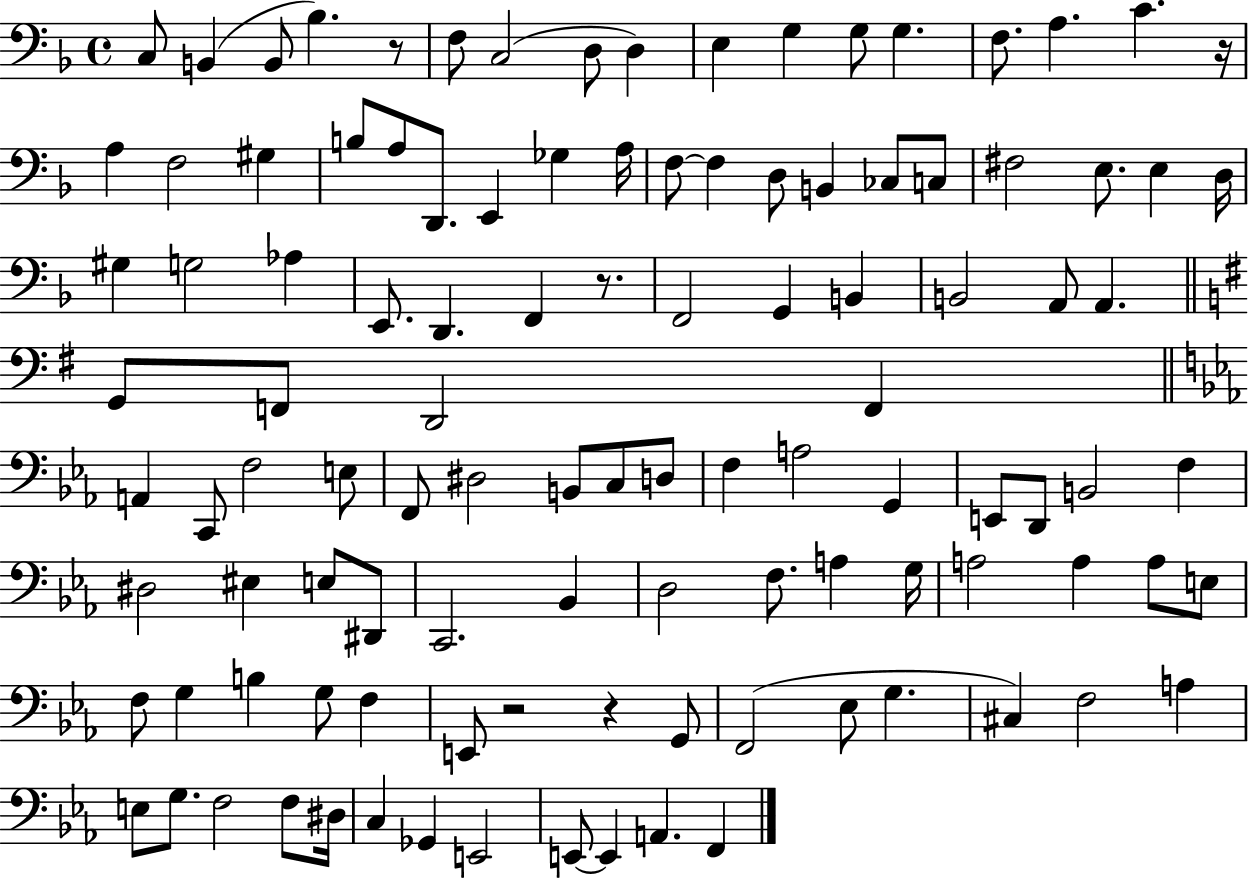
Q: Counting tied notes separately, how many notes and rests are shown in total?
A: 110